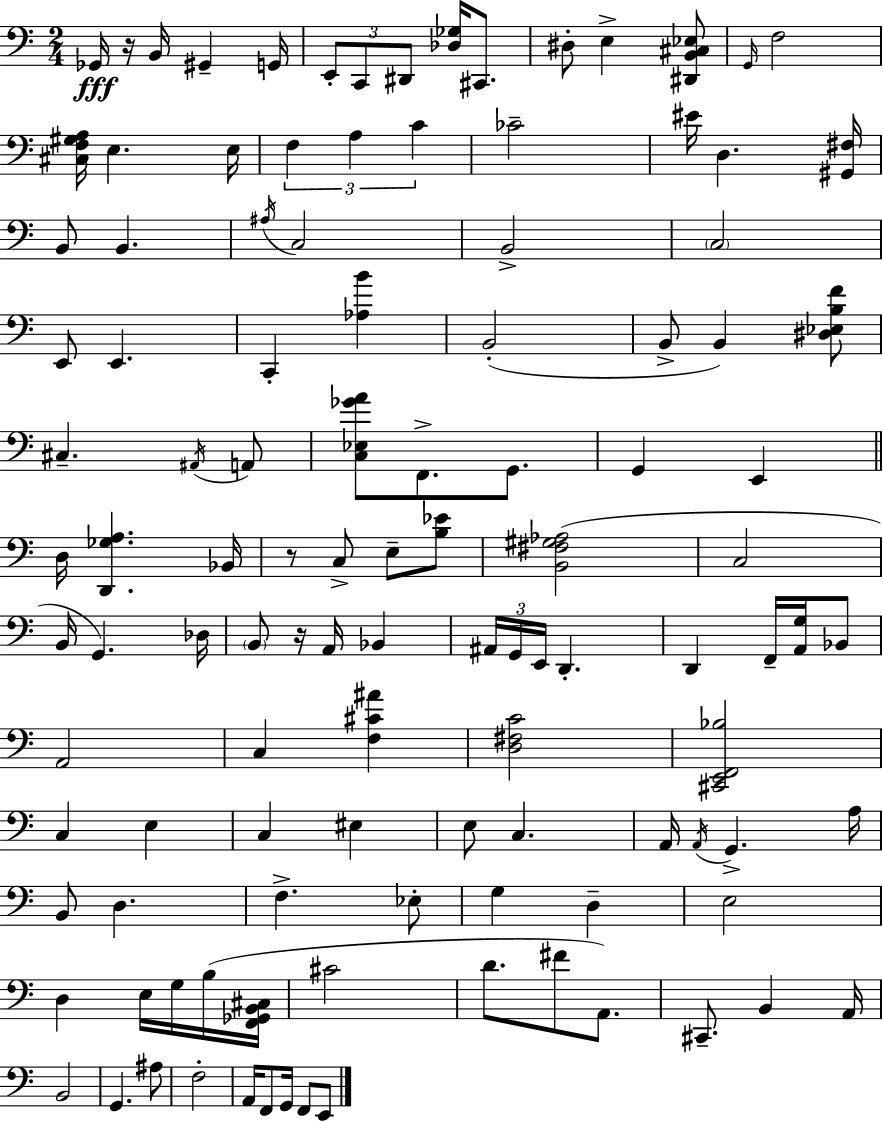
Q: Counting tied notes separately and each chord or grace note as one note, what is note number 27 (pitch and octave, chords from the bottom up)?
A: A#3